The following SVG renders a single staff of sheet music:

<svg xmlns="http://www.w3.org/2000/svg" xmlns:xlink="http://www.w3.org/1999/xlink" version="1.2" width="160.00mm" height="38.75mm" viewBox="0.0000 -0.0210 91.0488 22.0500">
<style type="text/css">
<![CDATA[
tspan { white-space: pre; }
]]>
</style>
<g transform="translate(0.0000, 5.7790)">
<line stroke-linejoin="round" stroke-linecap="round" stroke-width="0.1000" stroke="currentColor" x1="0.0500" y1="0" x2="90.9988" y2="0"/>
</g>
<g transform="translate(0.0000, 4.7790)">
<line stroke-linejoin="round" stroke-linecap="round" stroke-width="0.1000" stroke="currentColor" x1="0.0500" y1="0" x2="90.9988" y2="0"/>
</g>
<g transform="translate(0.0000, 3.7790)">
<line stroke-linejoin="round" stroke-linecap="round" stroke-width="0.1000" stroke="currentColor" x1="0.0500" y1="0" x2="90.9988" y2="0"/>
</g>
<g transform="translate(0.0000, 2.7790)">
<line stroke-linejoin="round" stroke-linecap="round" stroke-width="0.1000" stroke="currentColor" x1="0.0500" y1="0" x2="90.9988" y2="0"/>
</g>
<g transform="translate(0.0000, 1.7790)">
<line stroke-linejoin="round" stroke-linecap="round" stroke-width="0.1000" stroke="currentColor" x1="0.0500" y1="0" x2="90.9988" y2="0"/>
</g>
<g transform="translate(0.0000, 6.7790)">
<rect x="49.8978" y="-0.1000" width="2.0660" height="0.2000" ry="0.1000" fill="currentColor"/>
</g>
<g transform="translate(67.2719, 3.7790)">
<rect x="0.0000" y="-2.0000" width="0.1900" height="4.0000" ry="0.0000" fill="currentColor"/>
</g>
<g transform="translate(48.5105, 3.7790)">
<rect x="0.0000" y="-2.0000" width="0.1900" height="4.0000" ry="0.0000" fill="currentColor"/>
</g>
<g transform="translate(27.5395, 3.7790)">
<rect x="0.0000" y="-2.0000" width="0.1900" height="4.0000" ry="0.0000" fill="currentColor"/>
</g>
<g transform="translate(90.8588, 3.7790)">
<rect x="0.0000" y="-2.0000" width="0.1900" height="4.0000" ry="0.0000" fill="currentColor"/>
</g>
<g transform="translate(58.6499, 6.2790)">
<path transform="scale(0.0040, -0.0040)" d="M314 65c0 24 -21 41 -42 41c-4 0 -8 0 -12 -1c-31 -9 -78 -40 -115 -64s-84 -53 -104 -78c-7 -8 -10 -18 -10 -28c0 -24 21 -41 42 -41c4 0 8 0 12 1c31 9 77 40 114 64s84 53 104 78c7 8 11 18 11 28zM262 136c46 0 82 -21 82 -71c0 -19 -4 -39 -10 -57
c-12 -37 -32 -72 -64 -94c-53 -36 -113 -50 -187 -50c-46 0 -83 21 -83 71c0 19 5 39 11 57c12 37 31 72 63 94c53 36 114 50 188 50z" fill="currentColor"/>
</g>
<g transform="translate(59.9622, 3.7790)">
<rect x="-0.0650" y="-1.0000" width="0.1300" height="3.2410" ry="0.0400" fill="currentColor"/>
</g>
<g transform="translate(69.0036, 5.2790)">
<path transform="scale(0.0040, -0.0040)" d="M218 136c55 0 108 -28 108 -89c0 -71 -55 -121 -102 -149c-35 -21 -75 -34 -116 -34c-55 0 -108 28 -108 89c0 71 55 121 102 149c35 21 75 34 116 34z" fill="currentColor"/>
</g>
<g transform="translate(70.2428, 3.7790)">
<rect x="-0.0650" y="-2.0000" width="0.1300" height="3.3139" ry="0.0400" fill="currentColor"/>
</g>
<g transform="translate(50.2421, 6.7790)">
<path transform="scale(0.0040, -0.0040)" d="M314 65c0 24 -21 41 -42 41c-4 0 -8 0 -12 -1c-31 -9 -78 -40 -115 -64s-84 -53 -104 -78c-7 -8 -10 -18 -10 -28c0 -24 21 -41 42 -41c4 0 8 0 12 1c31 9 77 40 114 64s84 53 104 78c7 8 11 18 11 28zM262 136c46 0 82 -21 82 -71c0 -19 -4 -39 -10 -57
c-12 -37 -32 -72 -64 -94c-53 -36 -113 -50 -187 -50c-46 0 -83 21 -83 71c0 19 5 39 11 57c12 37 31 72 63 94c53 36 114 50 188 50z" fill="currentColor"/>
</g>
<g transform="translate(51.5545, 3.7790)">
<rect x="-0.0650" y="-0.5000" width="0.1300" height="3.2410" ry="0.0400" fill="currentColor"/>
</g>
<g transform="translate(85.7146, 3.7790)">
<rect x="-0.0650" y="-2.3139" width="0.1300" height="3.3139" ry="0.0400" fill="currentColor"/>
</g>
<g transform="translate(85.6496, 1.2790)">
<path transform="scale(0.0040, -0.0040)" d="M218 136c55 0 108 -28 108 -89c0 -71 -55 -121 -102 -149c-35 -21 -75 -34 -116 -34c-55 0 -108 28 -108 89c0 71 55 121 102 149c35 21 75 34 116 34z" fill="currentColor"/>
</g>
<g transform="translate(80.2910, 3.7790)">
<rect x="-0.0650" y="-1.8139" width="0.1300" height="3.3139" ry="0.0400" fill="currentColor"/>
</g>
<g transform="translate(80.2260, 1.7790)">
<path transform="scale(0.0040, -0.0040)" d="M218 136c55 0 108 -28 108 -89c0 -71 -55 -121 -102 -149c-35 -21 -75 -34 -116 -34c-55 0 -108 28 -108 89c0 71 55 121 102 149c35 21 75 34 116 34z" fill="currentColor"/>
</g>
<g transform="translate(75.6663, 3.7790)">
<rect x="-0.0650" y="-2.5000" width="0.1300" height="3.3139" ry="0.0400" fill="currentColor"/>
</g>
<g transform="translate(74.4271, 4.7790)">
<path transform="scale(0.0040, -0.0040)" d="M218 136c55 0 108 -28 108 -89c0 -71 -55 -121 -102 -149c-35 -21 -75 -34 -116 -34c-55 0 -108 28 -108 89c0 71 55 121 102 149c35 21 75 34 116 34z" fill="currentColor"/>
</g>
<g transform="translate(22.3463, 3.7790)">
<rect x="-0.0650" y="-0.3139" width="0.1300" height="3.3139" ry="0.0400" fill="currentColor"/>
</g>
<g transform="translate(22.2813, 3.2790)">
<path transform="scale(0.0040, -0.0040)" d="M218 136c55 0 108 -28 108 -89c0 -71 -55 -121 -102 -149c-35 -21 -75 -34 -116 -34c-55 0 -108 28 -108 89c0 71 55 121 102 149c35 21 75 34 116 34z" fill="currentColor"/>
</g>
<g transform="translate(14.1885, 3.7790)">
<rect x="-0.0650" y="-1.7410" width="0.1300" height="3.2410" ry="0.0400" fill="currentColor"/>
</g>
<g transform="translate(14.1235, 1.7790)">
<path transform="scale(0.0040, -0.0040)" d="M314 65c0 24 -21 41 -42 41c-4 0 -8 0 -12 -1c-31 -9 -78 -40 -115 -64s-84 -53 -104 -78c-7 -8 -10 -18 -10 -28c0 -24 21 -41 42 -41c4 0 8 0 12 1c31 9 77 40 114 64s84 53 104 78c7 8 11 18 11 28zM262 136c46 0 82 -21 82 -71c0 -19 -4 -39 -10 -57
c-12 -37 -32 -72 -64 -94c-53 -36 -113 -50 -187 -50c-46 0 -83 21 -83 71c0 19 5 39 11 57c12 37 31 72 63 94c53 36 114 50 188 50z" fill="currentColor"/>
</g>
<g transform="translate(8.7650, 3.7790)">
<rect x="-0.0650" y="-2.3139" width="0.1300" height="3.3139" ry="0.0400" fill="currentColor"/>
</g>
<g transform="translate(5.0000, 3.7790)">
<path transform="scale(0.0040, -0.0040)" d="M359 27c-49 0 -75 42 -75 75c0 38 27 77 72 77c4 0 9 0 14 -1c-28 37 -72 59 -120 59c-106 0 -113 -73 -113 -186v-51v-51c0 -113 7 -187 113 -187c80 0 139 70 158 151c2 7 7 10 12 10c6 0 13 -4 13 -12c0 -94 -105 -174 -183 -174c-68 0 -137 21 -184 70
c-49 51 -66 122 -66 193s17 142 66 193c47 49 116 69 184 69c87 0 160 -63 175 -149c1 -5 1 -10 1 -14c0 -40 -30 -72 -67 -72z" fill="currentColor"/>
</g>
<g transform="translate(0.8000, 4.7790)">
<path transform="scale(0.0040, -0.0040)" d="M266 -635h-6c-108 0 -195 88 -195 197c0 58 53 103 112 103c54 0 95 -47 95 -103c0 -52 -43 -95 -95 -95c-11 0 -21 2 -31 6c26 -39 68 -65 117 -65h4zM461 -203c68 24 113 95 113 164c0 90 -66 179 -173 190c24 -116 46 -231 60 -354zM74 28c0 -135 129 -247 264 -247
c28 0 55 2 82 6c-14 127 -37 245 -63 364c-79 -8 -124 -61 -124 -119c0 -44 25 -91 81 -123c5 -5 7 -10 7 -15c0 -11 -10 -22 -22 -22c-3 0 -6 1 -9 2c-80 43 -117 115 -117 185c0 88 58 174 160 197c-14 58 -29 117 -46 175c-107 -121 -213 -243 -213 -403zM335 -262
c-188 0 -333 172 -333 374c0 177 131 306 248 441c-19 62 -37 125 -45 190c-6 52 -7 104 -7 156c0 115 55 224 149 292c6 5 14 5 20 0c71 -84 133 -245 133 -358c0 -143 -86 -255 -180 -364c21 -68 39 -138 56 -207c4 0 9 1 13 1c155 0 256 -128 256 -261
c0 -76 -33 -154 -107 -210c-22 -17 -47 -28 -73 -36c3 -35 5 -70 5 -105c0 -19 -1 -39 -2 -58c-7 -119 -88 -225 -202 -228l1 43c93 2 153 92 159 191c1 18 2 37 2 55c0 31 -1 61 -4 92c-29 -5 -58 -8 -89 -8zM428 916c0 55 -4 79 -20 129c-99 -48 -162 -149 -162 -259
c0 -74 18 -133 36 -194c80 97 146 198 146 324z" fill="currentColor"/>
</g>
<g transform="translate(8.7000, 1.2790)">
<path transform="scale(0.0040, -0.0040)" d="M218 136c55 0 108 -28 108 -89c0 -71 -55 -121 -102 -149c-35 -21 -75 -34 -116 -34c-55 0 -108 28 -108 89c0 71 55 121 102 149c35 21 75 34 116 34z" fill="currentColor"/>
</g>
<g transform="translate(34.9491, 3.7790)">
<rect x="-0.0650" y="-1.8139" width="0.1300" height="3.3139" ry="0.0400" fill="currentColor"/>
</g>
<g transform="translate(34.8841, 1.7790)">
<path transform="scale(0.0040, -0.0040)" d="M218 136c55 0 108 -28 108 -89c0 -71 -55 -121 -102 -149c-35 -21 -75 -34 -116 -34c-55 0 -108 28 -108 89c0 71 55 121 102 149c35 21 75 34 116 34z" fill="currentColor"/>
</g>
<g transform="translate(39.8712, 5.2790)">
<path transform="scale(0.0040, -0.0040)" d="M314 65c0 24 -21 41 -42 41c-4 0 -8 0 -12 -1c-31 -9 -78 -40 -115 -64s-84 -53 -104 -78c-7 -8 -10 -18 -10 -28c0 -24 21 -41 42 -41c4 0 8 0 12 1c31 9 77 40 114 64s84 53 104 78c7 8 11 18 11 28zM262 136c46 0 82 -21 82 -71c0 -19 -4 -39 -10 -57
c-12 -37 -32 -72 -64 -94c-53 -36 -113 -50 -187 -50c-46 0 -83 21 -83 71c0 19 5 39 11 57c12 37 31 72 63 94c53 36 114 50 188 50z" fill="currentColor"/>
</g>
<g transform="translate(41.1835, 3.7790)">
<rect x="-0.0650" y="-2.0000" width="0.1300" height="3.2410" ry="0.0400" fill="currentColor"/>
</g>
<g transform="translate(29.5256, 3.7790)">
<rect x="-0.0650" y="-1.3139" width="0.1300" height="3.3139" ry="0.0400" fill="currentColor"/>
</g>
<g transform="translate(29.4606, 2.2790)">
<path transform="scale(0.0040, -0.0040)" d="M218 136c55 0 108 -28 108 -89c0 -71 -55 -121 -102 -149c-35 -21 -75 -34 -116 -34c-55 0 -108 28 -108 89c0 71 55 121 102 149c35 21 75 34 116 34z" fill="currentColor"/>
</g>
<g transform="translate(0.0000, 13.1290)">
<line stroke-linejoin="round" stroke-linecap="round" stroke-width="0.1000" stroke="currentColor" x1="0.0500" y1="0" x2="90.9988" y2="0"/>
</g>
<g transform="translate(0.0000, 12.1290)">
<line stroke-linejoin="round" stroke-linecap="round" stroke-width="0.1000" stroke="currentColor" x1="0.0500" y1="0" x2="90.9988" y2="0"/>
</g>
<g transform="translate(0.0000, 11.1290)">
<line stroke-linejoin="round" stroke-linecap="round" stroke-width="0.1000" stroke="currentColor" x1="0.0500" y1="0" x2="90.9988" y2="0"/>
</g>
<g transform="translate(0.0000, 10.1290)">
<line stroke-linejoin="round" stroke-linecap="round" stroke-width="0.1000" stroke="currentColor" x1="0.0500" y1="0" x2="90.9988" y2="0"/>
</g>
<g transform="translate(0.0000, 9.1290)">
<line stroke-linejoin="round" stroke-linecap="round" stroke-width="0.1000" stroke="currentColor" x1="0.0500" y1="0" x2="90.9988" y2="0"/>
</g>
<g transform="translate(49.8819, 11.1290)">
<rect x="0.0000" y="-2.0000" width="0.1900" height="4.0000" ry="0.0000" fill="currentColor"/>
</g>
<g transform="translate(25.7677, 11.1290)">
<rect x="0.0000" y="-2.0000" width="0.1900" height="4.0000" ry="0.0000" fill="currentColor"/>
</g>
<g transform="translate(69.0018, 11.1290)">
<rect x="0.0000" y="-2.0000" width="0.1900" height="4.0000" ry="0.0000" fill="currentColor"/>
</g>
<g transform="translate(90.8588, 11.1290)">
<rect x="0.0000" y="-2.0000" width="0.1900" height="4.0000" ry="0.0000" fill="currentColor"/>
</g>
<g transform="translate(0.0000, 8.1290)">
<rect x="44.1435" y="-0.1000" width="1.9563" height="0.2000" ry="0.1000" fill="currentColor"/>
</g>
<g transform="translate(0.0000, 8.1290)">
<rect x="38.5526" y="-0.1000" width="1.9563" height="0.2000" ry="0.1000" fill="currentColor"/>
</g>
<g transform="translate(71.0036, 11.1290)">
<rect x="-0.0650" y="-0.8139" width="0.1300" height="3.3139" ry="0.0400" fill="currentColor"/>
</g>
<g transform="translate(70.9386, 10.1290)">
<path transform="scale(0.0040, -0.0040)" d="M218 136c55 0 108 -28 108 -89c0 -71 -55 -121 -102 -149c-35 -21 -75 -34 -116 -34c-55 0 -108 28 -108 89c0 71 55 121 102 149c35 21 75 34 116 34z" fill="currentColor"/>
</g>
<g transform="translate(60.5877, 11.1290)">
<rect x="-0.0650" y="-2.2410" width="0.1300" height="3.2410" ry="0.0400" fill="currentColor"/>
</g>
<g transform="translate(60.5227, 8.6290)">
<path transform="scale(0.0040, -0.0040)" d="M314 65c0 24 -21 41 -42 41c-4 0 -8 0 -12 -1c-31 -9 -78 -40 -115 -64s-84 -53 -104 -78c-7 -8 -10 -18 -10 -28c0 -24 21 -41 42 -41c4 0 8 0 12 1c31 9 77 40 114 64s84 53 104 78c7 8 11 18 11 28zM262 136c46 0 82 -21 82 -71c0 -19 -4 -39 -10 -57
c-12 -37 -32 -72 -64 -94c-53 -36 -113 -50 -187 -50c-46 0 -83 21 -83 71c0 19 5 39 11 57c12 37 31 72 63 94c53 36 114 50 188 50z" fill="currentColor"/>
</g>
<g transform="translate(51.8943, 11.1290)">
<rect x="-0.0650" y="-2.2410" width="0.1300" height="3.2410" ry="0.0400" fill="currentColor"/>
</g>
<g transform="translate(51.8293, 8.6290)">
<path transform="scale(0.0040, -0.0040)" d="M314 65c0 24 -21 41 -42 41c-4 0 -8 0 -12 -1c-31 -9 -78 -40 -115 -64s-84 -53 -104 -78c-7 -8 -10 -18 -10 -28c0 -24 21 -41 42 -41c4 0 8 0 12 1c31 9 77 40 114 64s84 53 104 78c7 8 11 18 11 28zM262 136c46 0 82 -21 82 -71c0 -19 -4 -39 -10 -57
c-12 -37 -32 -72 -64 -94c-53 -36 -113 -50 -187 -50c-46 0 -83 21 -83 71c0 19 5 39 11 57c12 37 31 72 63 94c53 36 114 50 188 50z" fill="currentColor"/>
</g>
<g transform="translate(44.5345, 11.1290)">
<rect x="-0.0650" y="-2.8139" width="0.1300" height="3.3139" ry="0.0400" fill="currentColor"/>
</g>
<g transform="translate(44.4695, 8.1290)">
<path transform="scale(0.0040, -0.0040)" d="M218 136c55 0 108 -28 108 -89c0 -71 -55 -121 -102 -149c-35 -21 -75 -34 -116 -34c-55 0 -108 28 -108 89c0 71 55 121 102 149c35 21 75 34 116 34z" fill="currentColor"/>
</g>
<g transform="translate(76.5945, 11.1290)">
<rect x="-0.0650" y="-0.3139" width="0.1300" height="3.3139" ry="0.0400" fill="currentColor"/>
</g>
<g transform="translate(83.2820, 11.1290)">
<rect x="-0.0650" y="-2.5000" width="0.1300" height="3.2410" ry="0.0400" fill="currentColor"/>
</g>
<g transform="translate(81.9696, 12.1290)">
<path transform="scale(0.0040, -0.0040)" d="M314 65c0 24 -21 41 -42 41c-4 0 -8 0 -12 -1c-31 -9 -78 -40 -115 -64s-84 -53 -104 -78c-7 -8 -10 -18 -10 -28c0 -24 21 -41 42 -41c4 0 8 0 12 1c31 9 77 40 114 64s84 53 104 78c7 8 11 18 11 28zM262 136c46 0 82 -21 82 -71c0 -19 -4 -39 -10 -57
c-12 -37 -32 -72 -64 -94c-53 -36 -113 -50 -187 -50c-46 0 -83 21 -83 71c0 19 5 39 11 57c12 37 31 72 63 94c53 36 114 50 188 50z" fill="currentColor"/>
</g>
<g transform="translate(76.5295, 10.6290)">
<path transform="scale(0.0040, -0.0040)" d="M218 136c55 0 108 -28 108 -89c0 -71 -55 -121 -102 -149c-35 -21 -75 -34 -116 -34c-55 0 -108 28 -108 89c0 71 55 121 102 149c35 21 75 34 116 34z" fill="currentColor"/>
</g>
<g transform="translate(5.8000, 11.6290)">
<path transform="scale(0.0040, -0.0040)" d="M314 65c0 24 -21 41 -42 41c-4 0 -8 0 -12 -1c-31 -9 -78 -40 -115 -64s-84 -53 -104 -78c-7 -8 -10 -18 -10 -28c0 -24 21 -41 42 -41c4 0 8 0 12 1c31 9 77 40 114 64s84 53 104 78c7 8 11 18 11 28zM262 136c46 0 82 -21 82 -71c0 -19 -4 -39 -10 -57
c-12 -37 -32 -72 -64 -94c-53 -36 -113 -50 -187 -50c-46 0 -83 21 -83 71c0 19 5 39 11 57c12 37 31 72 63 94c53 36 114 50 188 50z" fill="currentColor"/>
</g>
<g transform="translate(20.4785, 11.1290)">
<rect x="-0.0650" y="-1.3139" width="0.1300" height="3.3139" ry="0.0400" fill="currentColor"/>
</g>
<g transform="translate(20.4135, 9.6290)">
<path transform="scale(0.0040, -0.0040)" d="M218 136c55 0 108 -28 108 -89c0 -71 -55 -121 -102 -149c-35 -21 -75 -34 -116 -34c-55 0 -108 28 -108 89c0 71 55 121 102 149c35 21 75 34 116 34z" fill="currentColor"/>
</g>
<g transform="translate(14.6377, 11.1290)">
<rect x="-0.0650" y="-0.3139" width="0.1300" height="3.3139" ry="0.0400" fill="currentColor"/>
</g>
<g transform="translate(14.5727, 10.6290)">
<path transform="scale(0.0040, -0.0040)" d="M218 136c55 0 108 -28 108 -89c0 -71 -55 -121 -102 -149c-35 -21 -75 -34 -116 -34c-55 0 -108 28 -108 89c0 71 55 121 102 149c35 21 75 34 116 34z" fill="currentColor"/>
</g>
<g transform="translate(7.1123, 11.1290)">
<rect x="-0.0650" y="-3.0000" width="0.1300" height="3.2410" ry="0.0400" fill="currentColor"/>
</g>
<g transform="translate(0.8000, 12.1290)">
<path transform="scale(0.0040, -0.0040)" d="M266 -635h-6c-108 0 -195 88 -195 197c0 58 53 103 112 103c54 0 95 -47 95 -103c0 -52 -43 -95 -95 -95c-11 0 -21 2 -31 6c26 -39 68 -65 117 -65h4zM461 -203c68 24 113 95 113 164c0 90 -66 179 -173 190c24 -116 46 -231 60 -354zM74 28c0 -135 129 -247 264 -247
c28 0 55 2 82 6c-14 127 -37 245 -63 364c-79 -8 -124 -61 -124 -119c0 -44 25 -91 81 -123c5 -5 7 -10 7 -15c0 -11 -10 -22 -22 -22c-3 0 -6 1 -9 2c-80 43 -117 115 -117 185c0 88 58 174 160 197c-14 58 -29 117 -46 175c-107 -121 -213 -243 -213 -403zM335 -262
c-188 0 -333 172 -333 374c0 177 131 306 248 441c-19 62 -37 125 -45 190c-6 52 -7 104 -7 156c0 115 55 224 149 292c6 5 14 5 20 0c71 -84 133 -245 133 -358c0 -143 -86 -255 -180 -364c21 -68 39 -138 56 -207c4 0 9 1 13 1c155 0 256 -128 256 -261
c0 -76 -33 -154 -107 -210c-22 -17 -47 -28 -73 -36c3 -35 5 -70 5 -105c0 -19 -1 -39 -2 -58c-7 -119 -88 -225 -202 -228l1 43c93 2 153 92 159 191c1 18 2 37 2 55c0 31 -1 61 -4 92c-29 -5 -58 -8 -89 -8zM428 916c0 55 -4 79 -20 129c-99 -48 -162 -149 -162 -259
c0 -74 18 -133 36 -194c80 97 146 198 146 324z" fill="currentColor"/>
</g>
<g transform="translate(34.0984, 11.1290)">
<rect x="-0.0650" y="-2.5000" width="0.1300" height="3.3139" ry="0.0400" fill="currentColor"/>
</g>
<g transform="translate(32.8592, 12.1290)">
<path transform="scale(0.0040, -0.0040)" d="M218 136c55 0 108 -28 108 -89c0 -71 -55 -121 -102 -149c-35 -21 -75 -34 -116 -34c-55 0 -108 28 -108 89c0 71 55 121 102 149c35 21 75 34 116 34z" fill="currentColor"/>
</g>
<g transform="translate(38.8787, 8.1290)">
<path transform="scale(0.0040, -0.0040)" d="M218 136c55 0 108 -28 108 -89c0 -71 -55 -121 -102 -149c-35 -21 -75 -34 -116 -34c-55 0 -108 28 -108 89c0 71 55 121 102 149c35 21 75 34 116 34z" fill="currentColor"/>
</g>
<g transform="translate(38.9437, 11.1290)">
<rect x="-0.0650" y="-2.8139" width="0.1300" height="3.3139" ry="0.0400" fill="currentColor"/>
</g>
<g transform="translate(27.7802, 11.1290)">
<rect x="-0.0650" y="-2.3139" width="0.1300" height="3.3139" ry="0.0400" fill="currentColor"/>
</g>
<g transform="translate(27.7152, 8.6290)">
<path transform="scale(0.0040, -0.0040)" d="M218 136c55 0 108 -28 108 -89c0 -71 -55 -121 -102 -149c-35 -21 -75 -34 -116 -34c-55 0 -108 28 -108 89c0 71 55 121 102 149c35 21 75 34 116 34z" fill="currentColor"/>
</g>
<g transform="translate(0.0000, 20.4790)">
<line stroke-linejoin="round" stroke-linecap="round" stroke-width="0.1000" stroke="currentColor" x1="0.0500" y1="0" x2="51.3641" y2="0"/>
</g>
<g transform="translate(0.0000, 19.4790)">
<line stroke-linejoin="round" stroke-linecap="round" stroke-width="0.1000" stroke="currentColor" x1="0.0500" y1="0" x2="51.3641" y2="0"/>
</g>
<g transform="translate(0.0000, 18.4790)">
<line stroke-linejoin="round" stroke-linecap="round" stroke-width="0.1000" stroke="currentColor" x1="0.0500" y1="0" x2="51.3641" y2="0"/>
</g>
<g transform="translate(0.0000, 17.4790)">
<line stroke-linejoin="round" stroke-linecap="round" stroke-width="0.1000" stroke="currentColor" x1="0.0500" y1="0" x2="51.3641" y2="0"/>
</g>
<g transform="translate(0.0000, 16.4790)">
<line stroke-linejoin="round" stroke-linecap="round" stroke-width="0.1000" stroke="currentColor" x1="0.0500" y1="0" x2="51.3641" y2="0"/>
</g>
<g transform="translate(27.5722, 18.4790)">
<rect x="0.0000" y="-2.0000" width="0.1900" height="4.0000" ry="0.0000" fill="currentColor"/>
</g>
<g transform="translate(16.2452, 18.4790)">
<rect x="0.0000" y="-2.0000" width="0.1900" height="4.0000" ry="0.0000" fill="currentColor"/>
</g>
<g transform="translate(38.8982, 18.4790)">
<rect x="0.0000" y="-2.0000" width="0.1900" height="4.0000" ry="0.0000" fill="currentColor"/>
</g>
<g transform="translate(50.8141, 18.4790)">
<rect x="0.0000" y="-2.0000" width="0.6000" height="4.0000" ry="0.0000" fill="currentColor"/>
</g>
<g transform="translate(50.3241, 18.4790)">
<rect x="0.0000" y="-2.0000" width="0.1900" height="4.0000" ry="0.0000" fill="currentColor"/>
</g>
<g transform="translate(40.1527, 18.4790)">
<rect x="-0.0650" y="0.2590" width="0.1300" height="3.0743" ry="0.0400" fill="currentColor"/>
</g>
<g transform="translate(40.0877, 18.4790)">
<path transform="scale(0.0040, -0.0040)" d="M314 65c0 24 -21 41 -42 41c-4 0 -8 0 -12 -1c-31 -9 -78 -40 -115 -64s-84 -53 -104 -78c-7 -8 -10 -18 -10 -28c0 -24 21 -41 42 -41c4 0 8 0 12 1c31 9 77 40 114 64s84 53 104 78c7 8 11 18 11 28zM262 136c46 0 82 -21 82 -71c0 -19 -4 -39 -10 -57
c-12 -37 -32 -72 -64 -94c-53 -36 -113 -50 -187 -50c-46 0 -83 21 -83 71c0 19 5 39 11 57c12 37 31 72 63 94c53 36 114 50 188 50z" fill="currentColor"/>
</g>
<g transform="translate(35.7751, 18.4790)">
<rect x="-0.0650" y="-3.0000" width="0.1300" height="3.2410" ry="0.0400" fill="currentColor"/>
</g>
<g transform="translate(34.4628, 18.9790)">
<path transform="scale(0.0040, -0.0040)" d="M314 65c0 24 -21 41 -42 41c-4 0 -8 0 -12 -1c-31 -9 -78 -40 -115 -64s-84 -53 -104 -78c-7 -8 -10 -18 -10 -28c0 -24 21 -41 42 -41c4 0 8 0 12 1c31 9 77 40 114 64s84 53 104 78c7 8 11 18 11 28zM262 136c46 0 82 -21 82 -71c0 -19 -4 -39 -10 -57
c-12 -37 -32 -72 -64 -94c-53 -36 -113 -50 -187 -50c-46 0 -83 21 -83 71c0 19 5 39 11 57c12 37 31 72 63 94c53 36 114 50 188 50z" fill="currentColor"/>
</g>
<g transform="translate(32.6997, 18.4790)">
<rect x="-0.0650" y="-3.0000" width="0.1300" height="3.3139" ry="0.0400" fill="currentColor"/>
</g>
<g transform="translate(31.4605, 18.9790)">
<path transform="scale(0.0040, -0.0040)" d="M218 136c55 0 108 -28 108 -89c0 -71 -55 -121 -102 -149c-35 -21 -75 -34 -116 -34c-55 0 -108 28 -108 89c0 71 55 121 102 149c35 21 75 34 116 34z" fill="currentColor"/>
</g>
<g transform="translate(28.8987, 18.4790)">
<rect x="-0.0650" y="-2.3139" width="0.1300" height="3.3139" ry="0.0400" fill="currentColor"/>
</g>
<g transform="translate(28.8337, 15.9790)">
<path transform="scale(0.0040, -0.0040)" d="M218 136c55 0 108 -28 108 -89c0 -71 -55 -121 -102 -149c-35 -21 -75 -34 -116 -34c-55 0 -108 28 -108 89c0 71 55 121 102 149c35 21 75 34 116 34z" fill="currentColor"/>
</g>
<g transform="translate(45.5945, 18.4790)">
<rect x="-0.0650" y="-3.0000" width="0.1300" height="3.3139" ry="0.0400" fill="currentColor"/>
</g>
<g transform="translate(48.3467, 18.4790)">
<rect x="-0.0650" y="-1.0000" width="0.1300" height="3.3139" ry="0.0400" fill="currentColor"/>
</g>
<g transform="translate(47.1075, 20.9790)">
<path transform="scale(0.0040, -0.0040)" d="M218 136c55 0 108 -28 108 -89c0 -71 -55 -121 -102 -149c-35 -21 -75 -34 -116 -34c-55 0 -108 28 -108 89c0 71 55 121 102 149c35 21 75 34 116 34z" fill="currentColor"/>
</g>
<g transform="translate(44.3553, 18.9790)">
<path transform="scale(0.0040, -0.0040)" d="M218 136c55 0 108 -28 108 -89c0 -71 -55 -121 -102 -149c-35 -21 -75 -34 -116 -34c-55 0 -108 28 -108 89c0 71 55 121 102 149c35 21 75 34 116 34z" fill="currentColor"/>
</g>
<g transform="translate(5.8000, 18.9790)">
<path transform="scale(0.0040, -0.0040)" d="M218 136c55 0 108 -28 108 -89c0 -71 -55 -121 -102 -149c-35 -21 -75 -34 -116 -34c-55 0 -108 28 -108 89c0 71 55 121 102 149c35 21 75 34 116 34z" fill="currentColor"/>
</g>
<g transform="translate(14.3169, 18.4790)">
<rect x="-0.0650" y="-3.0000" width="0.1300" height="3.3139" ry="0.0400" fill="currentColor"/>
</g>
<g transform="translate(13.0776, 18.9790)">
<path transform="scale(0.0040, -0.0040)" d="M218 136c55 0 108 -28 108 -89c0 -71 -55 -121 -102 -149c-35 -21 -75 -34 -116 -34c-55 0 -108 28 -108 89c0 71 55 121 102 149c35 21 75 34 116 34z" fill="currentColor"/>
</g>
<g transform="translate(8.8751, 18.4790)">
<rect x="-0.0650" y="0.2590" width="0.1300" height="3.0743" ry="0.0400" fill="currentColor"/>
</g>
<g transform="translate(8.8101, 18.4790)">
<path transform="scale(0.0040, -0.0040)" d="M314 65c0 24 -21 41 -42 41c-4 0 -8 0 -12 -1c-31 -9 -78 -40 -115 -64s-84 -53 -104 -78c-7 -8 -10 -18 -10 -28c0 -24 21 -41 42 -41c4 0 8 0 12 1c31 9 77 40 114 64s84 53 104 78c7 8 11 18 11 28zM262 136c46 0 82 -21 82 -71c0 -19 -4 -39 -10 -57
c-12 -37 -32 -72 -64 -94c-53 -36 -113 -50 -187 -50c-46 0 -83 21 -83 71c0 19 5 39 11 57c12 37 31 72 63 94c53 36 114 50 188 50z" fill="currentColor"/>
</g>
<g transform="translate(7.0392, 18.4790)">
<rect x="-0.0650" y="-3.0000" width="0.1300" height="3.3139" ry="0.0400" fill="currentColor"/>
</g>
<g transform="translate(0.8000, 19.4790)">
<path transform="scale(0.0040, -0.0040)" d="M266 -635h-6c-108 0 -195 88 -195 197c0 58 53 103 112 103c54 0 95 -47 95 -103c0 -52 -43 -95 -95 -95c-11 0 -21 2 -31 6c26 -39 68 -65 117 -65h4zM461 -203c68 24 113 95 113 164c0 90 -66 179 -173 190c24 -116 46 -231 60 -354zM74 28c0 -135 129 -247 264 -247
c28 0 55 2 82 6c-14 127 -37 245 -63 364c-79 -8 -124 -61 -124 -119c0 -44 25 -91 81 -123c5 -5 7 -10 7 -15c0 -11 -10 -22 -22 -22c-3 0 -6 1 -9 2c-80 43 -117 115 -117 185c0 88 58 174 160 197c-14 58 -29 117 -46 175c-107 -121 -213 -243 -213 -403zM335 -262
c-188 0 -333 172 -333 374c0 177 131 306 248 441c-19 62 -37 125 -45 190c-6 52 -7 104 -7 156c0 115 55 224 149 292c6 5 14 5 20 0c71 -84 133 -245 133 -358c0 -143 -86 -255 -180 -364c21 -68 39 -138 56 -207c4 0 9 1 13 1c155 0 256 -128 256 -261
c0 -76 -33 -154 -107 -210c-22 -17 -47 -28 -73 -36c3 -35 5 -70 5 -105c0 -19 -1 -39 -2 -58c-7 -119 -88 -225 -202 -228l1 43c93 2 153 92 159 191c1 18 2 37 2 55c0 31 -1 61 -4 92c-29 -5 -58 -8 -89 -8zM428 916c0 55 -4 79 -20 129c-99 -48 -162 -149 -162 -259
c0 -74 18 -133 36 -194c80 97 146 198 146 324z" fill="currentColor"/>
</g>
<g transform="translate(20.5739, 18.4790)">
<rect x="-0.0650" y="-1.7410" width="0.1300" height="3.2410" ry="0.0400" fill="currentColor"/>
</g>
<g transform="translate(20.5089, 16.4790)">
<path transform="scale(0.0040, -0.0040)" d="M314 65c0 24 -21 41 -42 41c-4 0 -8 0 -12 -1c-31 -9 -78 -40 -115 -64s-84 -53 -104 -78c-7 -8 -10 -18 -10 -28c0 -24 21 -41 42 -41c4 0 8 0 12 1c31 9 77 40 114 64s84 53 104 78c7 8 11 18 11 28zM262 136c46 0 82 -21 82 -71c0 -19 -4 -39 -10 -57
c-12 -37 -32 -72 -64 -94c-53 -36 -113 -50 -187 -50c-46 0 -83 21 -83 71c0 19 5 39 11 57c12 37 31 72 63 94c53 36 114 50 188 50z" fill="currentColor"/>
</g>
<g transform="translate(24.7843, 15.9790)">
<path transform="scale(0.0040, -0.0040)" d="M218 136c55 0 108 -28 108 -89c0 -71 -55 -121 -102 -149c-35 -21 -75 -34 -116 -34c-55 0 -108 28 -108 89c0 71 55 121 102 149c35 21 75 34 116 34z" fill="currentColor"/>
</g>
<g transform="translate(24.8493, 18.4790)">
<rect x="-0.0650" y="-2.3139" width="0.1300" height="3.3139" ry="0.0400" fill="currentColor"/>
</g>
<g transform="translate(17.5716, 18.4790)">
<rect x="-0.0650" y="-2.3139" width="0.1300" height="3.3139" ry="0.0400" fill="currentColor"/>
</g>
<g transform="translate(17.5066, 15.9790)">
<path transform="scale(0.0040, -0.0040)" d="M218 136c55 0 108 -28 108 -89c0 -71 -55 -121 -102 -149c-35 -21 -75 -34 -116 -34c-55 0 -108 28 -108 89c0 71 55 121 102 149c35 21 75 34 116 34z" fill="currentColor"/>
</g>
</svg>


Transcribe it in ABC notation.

X:1
T:
M:C
L:1/8
K:C
g2 f4 c2 | e2 f2 F4 | C4 D4 | F2 G2 f2 g2 |
A4 c2 e2 | g2 G2 a2 a2 | g4 g4 | d2 c2 G4 |
A2 B4 A2 | g2 f4 g2 | g2 A2 A4 | B4 A2 D2 |]